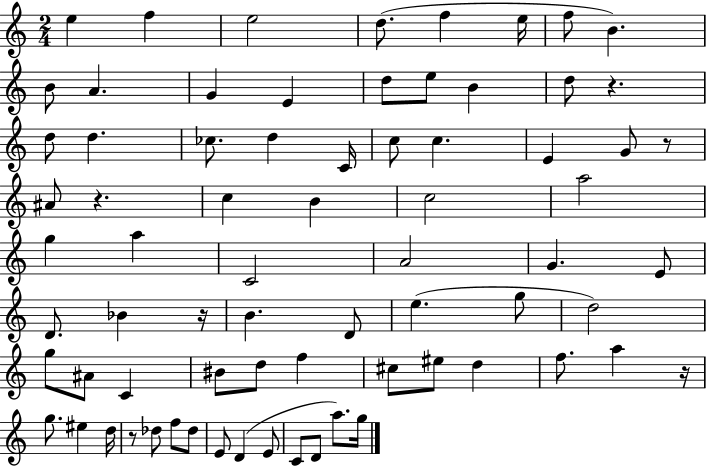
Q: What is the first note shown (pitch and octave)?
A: E5